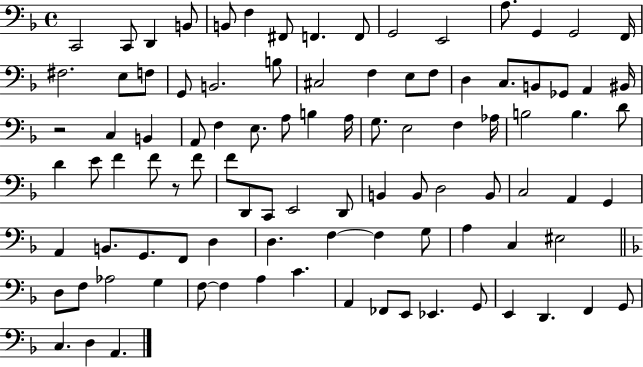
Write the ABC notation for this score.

X:1
T:
M:C
L:1/8
K:F clef=bass
C,,4 C,, D,,2 =B,, | =B,, F,2 ^F,, =F,,3 =F,, | G,,4 E,,4 | A,3/2 G,,2 G,,4 F,,/2 |
^F,6 E, =F, | G,, =B,,6 =B, | ^C,4 F,2 E, F, | D,2 C,3/2 =B,, _G,, A,,2 ^B,,/2 |
z4 C,2 =B,,2 | A,, F,2 E,3/2 A, =B,2 A,/2 | G,3/2 E,4 F,2 _A,/2 | =B,4 =B,3 D |
D2 E F2 F z F | F D,, C,, E,,4 D,, | =B,,2 =B,, D,4 =B,, | C,4 A,,2 G,,2 |
A,,2 =B,,3/2 G,,3/2 F,, D,2 | D,3 F,2- F,2 G, | A,2 C,2 ^E,4 ||
K:F clef=bass
D, F, _A,4 G,2 | F,- F,2 A,2 C3 | A,,2 _F,, E,, _E,,3 G,, | E,,2 D,,3 F,,2 G,, |
C,3 D,2 A,,3 |]